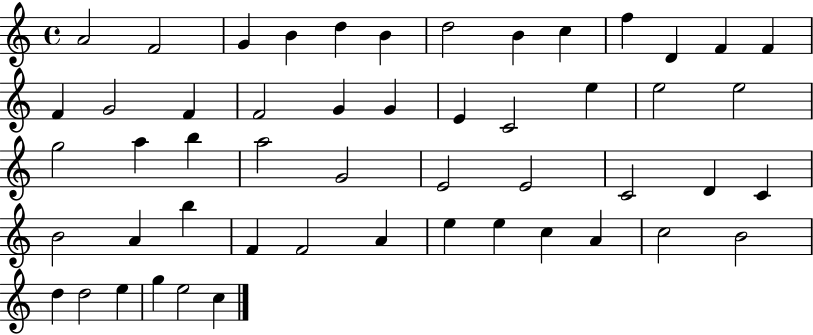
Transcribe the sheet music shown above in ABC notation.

X:1
T:
M:C
L:1/8
K:C
A4 F4 | G2 B2 d2 B2 | d4 B2 c2 | f2 D2 F2 F2 |
F2 G4 F2 | F4 G2 G2 | E2 C4 e2 | e4 e4 |
g4 a2 b2 | a4 G4 | E4 E4 | C4 D2 C2 |
B4 A2 b2 | F2 F4 A2 | e2 e2 c2 A2 | c4 B4 |
d2 d4 e2 | g2 e4 c2 |]